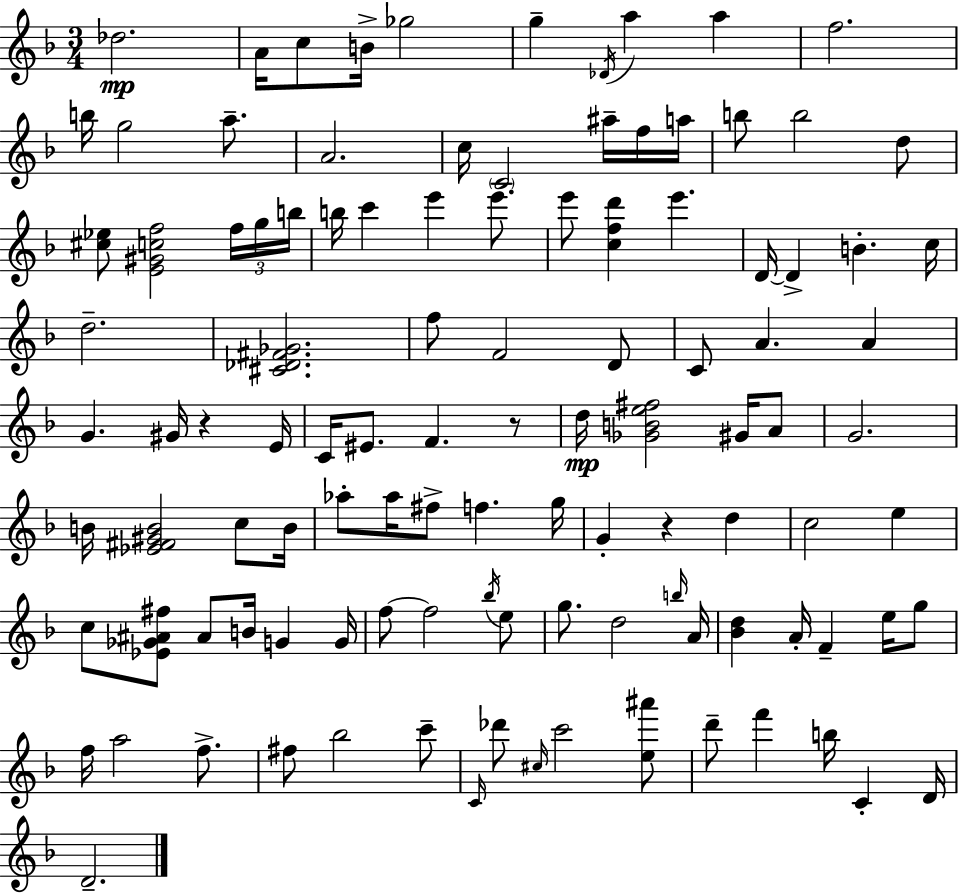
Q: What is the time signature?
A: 3/4